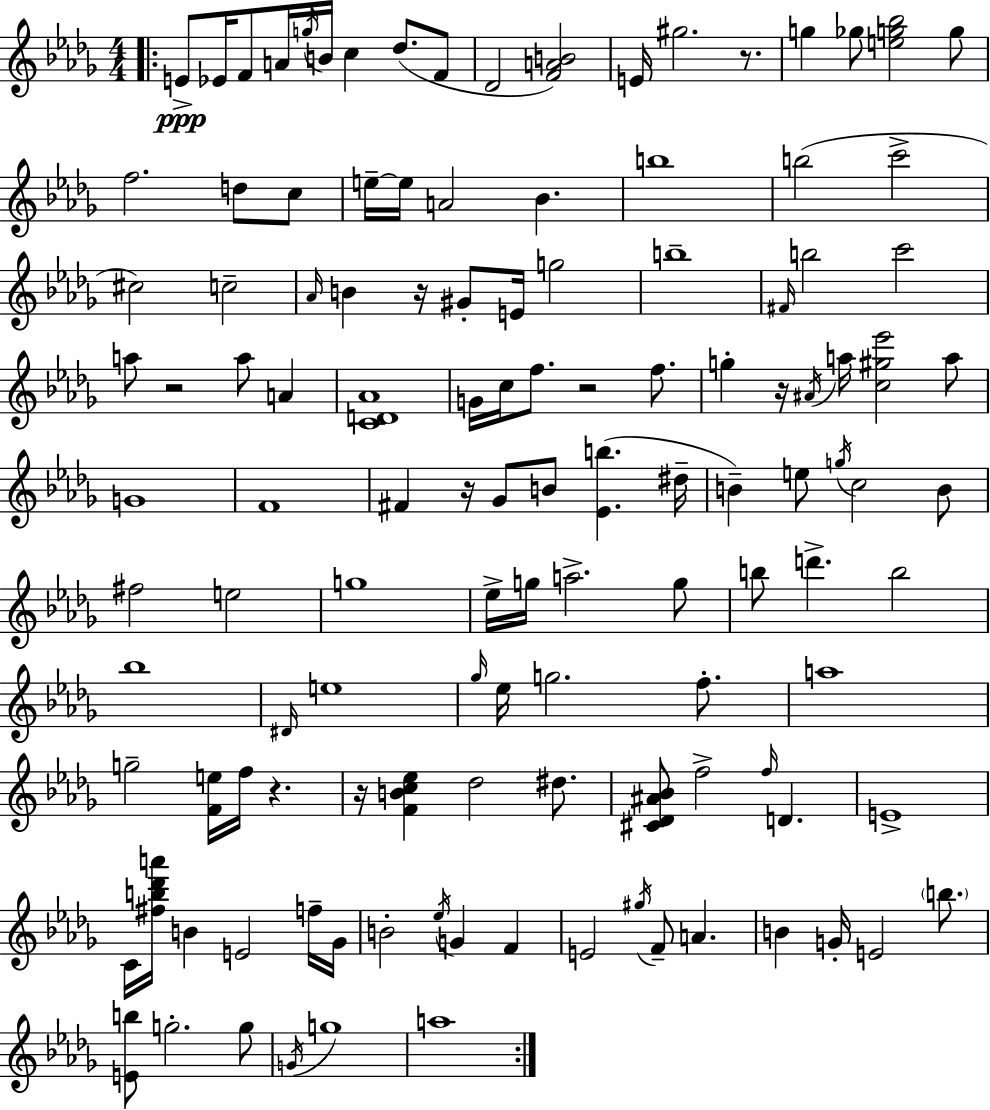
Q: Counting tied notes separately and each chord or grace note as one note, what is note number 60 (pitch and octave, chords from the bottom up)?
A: E5